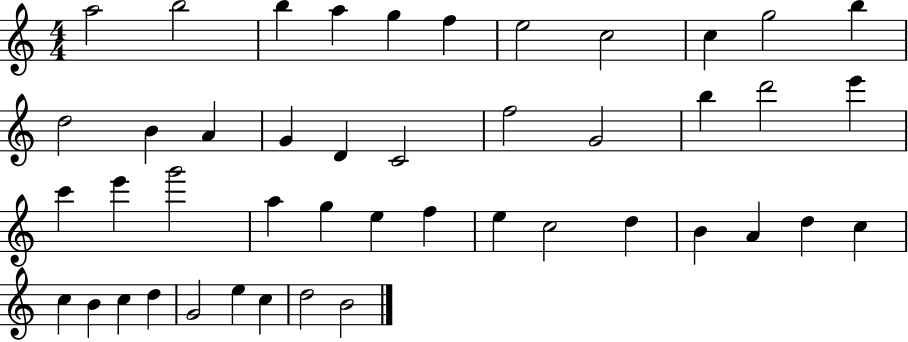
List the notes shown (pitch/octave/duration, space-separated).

A5/h B5/h B5/q A5/q G5/q F5/q E5/h C5/h C5/q G5/h B5/q D5/h B4/q A4/q G4/q D4/q C4/h F5/h G4/h B5/q D6/h E6/q C6/q E6/q G6/h A5/q G5/q E5/q F5/q E5/q C5/h D5/q B4/q A4/q D5/q C5/q C5/q B4/q C5/q D5/q G4/h E5/q C5/q D5/h B4/h